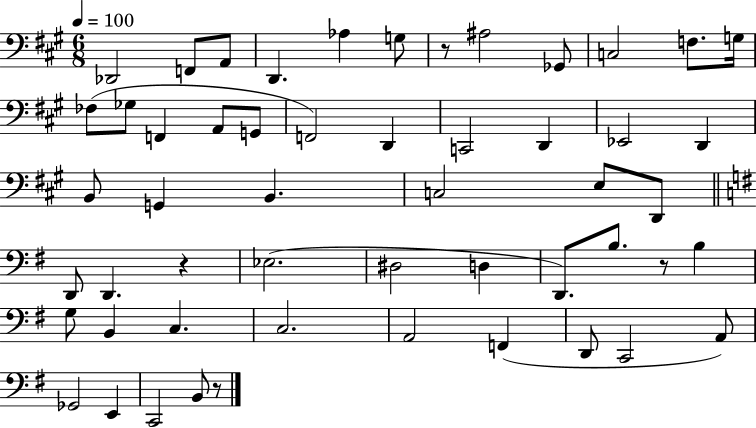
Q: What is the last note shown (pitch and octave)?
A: B2